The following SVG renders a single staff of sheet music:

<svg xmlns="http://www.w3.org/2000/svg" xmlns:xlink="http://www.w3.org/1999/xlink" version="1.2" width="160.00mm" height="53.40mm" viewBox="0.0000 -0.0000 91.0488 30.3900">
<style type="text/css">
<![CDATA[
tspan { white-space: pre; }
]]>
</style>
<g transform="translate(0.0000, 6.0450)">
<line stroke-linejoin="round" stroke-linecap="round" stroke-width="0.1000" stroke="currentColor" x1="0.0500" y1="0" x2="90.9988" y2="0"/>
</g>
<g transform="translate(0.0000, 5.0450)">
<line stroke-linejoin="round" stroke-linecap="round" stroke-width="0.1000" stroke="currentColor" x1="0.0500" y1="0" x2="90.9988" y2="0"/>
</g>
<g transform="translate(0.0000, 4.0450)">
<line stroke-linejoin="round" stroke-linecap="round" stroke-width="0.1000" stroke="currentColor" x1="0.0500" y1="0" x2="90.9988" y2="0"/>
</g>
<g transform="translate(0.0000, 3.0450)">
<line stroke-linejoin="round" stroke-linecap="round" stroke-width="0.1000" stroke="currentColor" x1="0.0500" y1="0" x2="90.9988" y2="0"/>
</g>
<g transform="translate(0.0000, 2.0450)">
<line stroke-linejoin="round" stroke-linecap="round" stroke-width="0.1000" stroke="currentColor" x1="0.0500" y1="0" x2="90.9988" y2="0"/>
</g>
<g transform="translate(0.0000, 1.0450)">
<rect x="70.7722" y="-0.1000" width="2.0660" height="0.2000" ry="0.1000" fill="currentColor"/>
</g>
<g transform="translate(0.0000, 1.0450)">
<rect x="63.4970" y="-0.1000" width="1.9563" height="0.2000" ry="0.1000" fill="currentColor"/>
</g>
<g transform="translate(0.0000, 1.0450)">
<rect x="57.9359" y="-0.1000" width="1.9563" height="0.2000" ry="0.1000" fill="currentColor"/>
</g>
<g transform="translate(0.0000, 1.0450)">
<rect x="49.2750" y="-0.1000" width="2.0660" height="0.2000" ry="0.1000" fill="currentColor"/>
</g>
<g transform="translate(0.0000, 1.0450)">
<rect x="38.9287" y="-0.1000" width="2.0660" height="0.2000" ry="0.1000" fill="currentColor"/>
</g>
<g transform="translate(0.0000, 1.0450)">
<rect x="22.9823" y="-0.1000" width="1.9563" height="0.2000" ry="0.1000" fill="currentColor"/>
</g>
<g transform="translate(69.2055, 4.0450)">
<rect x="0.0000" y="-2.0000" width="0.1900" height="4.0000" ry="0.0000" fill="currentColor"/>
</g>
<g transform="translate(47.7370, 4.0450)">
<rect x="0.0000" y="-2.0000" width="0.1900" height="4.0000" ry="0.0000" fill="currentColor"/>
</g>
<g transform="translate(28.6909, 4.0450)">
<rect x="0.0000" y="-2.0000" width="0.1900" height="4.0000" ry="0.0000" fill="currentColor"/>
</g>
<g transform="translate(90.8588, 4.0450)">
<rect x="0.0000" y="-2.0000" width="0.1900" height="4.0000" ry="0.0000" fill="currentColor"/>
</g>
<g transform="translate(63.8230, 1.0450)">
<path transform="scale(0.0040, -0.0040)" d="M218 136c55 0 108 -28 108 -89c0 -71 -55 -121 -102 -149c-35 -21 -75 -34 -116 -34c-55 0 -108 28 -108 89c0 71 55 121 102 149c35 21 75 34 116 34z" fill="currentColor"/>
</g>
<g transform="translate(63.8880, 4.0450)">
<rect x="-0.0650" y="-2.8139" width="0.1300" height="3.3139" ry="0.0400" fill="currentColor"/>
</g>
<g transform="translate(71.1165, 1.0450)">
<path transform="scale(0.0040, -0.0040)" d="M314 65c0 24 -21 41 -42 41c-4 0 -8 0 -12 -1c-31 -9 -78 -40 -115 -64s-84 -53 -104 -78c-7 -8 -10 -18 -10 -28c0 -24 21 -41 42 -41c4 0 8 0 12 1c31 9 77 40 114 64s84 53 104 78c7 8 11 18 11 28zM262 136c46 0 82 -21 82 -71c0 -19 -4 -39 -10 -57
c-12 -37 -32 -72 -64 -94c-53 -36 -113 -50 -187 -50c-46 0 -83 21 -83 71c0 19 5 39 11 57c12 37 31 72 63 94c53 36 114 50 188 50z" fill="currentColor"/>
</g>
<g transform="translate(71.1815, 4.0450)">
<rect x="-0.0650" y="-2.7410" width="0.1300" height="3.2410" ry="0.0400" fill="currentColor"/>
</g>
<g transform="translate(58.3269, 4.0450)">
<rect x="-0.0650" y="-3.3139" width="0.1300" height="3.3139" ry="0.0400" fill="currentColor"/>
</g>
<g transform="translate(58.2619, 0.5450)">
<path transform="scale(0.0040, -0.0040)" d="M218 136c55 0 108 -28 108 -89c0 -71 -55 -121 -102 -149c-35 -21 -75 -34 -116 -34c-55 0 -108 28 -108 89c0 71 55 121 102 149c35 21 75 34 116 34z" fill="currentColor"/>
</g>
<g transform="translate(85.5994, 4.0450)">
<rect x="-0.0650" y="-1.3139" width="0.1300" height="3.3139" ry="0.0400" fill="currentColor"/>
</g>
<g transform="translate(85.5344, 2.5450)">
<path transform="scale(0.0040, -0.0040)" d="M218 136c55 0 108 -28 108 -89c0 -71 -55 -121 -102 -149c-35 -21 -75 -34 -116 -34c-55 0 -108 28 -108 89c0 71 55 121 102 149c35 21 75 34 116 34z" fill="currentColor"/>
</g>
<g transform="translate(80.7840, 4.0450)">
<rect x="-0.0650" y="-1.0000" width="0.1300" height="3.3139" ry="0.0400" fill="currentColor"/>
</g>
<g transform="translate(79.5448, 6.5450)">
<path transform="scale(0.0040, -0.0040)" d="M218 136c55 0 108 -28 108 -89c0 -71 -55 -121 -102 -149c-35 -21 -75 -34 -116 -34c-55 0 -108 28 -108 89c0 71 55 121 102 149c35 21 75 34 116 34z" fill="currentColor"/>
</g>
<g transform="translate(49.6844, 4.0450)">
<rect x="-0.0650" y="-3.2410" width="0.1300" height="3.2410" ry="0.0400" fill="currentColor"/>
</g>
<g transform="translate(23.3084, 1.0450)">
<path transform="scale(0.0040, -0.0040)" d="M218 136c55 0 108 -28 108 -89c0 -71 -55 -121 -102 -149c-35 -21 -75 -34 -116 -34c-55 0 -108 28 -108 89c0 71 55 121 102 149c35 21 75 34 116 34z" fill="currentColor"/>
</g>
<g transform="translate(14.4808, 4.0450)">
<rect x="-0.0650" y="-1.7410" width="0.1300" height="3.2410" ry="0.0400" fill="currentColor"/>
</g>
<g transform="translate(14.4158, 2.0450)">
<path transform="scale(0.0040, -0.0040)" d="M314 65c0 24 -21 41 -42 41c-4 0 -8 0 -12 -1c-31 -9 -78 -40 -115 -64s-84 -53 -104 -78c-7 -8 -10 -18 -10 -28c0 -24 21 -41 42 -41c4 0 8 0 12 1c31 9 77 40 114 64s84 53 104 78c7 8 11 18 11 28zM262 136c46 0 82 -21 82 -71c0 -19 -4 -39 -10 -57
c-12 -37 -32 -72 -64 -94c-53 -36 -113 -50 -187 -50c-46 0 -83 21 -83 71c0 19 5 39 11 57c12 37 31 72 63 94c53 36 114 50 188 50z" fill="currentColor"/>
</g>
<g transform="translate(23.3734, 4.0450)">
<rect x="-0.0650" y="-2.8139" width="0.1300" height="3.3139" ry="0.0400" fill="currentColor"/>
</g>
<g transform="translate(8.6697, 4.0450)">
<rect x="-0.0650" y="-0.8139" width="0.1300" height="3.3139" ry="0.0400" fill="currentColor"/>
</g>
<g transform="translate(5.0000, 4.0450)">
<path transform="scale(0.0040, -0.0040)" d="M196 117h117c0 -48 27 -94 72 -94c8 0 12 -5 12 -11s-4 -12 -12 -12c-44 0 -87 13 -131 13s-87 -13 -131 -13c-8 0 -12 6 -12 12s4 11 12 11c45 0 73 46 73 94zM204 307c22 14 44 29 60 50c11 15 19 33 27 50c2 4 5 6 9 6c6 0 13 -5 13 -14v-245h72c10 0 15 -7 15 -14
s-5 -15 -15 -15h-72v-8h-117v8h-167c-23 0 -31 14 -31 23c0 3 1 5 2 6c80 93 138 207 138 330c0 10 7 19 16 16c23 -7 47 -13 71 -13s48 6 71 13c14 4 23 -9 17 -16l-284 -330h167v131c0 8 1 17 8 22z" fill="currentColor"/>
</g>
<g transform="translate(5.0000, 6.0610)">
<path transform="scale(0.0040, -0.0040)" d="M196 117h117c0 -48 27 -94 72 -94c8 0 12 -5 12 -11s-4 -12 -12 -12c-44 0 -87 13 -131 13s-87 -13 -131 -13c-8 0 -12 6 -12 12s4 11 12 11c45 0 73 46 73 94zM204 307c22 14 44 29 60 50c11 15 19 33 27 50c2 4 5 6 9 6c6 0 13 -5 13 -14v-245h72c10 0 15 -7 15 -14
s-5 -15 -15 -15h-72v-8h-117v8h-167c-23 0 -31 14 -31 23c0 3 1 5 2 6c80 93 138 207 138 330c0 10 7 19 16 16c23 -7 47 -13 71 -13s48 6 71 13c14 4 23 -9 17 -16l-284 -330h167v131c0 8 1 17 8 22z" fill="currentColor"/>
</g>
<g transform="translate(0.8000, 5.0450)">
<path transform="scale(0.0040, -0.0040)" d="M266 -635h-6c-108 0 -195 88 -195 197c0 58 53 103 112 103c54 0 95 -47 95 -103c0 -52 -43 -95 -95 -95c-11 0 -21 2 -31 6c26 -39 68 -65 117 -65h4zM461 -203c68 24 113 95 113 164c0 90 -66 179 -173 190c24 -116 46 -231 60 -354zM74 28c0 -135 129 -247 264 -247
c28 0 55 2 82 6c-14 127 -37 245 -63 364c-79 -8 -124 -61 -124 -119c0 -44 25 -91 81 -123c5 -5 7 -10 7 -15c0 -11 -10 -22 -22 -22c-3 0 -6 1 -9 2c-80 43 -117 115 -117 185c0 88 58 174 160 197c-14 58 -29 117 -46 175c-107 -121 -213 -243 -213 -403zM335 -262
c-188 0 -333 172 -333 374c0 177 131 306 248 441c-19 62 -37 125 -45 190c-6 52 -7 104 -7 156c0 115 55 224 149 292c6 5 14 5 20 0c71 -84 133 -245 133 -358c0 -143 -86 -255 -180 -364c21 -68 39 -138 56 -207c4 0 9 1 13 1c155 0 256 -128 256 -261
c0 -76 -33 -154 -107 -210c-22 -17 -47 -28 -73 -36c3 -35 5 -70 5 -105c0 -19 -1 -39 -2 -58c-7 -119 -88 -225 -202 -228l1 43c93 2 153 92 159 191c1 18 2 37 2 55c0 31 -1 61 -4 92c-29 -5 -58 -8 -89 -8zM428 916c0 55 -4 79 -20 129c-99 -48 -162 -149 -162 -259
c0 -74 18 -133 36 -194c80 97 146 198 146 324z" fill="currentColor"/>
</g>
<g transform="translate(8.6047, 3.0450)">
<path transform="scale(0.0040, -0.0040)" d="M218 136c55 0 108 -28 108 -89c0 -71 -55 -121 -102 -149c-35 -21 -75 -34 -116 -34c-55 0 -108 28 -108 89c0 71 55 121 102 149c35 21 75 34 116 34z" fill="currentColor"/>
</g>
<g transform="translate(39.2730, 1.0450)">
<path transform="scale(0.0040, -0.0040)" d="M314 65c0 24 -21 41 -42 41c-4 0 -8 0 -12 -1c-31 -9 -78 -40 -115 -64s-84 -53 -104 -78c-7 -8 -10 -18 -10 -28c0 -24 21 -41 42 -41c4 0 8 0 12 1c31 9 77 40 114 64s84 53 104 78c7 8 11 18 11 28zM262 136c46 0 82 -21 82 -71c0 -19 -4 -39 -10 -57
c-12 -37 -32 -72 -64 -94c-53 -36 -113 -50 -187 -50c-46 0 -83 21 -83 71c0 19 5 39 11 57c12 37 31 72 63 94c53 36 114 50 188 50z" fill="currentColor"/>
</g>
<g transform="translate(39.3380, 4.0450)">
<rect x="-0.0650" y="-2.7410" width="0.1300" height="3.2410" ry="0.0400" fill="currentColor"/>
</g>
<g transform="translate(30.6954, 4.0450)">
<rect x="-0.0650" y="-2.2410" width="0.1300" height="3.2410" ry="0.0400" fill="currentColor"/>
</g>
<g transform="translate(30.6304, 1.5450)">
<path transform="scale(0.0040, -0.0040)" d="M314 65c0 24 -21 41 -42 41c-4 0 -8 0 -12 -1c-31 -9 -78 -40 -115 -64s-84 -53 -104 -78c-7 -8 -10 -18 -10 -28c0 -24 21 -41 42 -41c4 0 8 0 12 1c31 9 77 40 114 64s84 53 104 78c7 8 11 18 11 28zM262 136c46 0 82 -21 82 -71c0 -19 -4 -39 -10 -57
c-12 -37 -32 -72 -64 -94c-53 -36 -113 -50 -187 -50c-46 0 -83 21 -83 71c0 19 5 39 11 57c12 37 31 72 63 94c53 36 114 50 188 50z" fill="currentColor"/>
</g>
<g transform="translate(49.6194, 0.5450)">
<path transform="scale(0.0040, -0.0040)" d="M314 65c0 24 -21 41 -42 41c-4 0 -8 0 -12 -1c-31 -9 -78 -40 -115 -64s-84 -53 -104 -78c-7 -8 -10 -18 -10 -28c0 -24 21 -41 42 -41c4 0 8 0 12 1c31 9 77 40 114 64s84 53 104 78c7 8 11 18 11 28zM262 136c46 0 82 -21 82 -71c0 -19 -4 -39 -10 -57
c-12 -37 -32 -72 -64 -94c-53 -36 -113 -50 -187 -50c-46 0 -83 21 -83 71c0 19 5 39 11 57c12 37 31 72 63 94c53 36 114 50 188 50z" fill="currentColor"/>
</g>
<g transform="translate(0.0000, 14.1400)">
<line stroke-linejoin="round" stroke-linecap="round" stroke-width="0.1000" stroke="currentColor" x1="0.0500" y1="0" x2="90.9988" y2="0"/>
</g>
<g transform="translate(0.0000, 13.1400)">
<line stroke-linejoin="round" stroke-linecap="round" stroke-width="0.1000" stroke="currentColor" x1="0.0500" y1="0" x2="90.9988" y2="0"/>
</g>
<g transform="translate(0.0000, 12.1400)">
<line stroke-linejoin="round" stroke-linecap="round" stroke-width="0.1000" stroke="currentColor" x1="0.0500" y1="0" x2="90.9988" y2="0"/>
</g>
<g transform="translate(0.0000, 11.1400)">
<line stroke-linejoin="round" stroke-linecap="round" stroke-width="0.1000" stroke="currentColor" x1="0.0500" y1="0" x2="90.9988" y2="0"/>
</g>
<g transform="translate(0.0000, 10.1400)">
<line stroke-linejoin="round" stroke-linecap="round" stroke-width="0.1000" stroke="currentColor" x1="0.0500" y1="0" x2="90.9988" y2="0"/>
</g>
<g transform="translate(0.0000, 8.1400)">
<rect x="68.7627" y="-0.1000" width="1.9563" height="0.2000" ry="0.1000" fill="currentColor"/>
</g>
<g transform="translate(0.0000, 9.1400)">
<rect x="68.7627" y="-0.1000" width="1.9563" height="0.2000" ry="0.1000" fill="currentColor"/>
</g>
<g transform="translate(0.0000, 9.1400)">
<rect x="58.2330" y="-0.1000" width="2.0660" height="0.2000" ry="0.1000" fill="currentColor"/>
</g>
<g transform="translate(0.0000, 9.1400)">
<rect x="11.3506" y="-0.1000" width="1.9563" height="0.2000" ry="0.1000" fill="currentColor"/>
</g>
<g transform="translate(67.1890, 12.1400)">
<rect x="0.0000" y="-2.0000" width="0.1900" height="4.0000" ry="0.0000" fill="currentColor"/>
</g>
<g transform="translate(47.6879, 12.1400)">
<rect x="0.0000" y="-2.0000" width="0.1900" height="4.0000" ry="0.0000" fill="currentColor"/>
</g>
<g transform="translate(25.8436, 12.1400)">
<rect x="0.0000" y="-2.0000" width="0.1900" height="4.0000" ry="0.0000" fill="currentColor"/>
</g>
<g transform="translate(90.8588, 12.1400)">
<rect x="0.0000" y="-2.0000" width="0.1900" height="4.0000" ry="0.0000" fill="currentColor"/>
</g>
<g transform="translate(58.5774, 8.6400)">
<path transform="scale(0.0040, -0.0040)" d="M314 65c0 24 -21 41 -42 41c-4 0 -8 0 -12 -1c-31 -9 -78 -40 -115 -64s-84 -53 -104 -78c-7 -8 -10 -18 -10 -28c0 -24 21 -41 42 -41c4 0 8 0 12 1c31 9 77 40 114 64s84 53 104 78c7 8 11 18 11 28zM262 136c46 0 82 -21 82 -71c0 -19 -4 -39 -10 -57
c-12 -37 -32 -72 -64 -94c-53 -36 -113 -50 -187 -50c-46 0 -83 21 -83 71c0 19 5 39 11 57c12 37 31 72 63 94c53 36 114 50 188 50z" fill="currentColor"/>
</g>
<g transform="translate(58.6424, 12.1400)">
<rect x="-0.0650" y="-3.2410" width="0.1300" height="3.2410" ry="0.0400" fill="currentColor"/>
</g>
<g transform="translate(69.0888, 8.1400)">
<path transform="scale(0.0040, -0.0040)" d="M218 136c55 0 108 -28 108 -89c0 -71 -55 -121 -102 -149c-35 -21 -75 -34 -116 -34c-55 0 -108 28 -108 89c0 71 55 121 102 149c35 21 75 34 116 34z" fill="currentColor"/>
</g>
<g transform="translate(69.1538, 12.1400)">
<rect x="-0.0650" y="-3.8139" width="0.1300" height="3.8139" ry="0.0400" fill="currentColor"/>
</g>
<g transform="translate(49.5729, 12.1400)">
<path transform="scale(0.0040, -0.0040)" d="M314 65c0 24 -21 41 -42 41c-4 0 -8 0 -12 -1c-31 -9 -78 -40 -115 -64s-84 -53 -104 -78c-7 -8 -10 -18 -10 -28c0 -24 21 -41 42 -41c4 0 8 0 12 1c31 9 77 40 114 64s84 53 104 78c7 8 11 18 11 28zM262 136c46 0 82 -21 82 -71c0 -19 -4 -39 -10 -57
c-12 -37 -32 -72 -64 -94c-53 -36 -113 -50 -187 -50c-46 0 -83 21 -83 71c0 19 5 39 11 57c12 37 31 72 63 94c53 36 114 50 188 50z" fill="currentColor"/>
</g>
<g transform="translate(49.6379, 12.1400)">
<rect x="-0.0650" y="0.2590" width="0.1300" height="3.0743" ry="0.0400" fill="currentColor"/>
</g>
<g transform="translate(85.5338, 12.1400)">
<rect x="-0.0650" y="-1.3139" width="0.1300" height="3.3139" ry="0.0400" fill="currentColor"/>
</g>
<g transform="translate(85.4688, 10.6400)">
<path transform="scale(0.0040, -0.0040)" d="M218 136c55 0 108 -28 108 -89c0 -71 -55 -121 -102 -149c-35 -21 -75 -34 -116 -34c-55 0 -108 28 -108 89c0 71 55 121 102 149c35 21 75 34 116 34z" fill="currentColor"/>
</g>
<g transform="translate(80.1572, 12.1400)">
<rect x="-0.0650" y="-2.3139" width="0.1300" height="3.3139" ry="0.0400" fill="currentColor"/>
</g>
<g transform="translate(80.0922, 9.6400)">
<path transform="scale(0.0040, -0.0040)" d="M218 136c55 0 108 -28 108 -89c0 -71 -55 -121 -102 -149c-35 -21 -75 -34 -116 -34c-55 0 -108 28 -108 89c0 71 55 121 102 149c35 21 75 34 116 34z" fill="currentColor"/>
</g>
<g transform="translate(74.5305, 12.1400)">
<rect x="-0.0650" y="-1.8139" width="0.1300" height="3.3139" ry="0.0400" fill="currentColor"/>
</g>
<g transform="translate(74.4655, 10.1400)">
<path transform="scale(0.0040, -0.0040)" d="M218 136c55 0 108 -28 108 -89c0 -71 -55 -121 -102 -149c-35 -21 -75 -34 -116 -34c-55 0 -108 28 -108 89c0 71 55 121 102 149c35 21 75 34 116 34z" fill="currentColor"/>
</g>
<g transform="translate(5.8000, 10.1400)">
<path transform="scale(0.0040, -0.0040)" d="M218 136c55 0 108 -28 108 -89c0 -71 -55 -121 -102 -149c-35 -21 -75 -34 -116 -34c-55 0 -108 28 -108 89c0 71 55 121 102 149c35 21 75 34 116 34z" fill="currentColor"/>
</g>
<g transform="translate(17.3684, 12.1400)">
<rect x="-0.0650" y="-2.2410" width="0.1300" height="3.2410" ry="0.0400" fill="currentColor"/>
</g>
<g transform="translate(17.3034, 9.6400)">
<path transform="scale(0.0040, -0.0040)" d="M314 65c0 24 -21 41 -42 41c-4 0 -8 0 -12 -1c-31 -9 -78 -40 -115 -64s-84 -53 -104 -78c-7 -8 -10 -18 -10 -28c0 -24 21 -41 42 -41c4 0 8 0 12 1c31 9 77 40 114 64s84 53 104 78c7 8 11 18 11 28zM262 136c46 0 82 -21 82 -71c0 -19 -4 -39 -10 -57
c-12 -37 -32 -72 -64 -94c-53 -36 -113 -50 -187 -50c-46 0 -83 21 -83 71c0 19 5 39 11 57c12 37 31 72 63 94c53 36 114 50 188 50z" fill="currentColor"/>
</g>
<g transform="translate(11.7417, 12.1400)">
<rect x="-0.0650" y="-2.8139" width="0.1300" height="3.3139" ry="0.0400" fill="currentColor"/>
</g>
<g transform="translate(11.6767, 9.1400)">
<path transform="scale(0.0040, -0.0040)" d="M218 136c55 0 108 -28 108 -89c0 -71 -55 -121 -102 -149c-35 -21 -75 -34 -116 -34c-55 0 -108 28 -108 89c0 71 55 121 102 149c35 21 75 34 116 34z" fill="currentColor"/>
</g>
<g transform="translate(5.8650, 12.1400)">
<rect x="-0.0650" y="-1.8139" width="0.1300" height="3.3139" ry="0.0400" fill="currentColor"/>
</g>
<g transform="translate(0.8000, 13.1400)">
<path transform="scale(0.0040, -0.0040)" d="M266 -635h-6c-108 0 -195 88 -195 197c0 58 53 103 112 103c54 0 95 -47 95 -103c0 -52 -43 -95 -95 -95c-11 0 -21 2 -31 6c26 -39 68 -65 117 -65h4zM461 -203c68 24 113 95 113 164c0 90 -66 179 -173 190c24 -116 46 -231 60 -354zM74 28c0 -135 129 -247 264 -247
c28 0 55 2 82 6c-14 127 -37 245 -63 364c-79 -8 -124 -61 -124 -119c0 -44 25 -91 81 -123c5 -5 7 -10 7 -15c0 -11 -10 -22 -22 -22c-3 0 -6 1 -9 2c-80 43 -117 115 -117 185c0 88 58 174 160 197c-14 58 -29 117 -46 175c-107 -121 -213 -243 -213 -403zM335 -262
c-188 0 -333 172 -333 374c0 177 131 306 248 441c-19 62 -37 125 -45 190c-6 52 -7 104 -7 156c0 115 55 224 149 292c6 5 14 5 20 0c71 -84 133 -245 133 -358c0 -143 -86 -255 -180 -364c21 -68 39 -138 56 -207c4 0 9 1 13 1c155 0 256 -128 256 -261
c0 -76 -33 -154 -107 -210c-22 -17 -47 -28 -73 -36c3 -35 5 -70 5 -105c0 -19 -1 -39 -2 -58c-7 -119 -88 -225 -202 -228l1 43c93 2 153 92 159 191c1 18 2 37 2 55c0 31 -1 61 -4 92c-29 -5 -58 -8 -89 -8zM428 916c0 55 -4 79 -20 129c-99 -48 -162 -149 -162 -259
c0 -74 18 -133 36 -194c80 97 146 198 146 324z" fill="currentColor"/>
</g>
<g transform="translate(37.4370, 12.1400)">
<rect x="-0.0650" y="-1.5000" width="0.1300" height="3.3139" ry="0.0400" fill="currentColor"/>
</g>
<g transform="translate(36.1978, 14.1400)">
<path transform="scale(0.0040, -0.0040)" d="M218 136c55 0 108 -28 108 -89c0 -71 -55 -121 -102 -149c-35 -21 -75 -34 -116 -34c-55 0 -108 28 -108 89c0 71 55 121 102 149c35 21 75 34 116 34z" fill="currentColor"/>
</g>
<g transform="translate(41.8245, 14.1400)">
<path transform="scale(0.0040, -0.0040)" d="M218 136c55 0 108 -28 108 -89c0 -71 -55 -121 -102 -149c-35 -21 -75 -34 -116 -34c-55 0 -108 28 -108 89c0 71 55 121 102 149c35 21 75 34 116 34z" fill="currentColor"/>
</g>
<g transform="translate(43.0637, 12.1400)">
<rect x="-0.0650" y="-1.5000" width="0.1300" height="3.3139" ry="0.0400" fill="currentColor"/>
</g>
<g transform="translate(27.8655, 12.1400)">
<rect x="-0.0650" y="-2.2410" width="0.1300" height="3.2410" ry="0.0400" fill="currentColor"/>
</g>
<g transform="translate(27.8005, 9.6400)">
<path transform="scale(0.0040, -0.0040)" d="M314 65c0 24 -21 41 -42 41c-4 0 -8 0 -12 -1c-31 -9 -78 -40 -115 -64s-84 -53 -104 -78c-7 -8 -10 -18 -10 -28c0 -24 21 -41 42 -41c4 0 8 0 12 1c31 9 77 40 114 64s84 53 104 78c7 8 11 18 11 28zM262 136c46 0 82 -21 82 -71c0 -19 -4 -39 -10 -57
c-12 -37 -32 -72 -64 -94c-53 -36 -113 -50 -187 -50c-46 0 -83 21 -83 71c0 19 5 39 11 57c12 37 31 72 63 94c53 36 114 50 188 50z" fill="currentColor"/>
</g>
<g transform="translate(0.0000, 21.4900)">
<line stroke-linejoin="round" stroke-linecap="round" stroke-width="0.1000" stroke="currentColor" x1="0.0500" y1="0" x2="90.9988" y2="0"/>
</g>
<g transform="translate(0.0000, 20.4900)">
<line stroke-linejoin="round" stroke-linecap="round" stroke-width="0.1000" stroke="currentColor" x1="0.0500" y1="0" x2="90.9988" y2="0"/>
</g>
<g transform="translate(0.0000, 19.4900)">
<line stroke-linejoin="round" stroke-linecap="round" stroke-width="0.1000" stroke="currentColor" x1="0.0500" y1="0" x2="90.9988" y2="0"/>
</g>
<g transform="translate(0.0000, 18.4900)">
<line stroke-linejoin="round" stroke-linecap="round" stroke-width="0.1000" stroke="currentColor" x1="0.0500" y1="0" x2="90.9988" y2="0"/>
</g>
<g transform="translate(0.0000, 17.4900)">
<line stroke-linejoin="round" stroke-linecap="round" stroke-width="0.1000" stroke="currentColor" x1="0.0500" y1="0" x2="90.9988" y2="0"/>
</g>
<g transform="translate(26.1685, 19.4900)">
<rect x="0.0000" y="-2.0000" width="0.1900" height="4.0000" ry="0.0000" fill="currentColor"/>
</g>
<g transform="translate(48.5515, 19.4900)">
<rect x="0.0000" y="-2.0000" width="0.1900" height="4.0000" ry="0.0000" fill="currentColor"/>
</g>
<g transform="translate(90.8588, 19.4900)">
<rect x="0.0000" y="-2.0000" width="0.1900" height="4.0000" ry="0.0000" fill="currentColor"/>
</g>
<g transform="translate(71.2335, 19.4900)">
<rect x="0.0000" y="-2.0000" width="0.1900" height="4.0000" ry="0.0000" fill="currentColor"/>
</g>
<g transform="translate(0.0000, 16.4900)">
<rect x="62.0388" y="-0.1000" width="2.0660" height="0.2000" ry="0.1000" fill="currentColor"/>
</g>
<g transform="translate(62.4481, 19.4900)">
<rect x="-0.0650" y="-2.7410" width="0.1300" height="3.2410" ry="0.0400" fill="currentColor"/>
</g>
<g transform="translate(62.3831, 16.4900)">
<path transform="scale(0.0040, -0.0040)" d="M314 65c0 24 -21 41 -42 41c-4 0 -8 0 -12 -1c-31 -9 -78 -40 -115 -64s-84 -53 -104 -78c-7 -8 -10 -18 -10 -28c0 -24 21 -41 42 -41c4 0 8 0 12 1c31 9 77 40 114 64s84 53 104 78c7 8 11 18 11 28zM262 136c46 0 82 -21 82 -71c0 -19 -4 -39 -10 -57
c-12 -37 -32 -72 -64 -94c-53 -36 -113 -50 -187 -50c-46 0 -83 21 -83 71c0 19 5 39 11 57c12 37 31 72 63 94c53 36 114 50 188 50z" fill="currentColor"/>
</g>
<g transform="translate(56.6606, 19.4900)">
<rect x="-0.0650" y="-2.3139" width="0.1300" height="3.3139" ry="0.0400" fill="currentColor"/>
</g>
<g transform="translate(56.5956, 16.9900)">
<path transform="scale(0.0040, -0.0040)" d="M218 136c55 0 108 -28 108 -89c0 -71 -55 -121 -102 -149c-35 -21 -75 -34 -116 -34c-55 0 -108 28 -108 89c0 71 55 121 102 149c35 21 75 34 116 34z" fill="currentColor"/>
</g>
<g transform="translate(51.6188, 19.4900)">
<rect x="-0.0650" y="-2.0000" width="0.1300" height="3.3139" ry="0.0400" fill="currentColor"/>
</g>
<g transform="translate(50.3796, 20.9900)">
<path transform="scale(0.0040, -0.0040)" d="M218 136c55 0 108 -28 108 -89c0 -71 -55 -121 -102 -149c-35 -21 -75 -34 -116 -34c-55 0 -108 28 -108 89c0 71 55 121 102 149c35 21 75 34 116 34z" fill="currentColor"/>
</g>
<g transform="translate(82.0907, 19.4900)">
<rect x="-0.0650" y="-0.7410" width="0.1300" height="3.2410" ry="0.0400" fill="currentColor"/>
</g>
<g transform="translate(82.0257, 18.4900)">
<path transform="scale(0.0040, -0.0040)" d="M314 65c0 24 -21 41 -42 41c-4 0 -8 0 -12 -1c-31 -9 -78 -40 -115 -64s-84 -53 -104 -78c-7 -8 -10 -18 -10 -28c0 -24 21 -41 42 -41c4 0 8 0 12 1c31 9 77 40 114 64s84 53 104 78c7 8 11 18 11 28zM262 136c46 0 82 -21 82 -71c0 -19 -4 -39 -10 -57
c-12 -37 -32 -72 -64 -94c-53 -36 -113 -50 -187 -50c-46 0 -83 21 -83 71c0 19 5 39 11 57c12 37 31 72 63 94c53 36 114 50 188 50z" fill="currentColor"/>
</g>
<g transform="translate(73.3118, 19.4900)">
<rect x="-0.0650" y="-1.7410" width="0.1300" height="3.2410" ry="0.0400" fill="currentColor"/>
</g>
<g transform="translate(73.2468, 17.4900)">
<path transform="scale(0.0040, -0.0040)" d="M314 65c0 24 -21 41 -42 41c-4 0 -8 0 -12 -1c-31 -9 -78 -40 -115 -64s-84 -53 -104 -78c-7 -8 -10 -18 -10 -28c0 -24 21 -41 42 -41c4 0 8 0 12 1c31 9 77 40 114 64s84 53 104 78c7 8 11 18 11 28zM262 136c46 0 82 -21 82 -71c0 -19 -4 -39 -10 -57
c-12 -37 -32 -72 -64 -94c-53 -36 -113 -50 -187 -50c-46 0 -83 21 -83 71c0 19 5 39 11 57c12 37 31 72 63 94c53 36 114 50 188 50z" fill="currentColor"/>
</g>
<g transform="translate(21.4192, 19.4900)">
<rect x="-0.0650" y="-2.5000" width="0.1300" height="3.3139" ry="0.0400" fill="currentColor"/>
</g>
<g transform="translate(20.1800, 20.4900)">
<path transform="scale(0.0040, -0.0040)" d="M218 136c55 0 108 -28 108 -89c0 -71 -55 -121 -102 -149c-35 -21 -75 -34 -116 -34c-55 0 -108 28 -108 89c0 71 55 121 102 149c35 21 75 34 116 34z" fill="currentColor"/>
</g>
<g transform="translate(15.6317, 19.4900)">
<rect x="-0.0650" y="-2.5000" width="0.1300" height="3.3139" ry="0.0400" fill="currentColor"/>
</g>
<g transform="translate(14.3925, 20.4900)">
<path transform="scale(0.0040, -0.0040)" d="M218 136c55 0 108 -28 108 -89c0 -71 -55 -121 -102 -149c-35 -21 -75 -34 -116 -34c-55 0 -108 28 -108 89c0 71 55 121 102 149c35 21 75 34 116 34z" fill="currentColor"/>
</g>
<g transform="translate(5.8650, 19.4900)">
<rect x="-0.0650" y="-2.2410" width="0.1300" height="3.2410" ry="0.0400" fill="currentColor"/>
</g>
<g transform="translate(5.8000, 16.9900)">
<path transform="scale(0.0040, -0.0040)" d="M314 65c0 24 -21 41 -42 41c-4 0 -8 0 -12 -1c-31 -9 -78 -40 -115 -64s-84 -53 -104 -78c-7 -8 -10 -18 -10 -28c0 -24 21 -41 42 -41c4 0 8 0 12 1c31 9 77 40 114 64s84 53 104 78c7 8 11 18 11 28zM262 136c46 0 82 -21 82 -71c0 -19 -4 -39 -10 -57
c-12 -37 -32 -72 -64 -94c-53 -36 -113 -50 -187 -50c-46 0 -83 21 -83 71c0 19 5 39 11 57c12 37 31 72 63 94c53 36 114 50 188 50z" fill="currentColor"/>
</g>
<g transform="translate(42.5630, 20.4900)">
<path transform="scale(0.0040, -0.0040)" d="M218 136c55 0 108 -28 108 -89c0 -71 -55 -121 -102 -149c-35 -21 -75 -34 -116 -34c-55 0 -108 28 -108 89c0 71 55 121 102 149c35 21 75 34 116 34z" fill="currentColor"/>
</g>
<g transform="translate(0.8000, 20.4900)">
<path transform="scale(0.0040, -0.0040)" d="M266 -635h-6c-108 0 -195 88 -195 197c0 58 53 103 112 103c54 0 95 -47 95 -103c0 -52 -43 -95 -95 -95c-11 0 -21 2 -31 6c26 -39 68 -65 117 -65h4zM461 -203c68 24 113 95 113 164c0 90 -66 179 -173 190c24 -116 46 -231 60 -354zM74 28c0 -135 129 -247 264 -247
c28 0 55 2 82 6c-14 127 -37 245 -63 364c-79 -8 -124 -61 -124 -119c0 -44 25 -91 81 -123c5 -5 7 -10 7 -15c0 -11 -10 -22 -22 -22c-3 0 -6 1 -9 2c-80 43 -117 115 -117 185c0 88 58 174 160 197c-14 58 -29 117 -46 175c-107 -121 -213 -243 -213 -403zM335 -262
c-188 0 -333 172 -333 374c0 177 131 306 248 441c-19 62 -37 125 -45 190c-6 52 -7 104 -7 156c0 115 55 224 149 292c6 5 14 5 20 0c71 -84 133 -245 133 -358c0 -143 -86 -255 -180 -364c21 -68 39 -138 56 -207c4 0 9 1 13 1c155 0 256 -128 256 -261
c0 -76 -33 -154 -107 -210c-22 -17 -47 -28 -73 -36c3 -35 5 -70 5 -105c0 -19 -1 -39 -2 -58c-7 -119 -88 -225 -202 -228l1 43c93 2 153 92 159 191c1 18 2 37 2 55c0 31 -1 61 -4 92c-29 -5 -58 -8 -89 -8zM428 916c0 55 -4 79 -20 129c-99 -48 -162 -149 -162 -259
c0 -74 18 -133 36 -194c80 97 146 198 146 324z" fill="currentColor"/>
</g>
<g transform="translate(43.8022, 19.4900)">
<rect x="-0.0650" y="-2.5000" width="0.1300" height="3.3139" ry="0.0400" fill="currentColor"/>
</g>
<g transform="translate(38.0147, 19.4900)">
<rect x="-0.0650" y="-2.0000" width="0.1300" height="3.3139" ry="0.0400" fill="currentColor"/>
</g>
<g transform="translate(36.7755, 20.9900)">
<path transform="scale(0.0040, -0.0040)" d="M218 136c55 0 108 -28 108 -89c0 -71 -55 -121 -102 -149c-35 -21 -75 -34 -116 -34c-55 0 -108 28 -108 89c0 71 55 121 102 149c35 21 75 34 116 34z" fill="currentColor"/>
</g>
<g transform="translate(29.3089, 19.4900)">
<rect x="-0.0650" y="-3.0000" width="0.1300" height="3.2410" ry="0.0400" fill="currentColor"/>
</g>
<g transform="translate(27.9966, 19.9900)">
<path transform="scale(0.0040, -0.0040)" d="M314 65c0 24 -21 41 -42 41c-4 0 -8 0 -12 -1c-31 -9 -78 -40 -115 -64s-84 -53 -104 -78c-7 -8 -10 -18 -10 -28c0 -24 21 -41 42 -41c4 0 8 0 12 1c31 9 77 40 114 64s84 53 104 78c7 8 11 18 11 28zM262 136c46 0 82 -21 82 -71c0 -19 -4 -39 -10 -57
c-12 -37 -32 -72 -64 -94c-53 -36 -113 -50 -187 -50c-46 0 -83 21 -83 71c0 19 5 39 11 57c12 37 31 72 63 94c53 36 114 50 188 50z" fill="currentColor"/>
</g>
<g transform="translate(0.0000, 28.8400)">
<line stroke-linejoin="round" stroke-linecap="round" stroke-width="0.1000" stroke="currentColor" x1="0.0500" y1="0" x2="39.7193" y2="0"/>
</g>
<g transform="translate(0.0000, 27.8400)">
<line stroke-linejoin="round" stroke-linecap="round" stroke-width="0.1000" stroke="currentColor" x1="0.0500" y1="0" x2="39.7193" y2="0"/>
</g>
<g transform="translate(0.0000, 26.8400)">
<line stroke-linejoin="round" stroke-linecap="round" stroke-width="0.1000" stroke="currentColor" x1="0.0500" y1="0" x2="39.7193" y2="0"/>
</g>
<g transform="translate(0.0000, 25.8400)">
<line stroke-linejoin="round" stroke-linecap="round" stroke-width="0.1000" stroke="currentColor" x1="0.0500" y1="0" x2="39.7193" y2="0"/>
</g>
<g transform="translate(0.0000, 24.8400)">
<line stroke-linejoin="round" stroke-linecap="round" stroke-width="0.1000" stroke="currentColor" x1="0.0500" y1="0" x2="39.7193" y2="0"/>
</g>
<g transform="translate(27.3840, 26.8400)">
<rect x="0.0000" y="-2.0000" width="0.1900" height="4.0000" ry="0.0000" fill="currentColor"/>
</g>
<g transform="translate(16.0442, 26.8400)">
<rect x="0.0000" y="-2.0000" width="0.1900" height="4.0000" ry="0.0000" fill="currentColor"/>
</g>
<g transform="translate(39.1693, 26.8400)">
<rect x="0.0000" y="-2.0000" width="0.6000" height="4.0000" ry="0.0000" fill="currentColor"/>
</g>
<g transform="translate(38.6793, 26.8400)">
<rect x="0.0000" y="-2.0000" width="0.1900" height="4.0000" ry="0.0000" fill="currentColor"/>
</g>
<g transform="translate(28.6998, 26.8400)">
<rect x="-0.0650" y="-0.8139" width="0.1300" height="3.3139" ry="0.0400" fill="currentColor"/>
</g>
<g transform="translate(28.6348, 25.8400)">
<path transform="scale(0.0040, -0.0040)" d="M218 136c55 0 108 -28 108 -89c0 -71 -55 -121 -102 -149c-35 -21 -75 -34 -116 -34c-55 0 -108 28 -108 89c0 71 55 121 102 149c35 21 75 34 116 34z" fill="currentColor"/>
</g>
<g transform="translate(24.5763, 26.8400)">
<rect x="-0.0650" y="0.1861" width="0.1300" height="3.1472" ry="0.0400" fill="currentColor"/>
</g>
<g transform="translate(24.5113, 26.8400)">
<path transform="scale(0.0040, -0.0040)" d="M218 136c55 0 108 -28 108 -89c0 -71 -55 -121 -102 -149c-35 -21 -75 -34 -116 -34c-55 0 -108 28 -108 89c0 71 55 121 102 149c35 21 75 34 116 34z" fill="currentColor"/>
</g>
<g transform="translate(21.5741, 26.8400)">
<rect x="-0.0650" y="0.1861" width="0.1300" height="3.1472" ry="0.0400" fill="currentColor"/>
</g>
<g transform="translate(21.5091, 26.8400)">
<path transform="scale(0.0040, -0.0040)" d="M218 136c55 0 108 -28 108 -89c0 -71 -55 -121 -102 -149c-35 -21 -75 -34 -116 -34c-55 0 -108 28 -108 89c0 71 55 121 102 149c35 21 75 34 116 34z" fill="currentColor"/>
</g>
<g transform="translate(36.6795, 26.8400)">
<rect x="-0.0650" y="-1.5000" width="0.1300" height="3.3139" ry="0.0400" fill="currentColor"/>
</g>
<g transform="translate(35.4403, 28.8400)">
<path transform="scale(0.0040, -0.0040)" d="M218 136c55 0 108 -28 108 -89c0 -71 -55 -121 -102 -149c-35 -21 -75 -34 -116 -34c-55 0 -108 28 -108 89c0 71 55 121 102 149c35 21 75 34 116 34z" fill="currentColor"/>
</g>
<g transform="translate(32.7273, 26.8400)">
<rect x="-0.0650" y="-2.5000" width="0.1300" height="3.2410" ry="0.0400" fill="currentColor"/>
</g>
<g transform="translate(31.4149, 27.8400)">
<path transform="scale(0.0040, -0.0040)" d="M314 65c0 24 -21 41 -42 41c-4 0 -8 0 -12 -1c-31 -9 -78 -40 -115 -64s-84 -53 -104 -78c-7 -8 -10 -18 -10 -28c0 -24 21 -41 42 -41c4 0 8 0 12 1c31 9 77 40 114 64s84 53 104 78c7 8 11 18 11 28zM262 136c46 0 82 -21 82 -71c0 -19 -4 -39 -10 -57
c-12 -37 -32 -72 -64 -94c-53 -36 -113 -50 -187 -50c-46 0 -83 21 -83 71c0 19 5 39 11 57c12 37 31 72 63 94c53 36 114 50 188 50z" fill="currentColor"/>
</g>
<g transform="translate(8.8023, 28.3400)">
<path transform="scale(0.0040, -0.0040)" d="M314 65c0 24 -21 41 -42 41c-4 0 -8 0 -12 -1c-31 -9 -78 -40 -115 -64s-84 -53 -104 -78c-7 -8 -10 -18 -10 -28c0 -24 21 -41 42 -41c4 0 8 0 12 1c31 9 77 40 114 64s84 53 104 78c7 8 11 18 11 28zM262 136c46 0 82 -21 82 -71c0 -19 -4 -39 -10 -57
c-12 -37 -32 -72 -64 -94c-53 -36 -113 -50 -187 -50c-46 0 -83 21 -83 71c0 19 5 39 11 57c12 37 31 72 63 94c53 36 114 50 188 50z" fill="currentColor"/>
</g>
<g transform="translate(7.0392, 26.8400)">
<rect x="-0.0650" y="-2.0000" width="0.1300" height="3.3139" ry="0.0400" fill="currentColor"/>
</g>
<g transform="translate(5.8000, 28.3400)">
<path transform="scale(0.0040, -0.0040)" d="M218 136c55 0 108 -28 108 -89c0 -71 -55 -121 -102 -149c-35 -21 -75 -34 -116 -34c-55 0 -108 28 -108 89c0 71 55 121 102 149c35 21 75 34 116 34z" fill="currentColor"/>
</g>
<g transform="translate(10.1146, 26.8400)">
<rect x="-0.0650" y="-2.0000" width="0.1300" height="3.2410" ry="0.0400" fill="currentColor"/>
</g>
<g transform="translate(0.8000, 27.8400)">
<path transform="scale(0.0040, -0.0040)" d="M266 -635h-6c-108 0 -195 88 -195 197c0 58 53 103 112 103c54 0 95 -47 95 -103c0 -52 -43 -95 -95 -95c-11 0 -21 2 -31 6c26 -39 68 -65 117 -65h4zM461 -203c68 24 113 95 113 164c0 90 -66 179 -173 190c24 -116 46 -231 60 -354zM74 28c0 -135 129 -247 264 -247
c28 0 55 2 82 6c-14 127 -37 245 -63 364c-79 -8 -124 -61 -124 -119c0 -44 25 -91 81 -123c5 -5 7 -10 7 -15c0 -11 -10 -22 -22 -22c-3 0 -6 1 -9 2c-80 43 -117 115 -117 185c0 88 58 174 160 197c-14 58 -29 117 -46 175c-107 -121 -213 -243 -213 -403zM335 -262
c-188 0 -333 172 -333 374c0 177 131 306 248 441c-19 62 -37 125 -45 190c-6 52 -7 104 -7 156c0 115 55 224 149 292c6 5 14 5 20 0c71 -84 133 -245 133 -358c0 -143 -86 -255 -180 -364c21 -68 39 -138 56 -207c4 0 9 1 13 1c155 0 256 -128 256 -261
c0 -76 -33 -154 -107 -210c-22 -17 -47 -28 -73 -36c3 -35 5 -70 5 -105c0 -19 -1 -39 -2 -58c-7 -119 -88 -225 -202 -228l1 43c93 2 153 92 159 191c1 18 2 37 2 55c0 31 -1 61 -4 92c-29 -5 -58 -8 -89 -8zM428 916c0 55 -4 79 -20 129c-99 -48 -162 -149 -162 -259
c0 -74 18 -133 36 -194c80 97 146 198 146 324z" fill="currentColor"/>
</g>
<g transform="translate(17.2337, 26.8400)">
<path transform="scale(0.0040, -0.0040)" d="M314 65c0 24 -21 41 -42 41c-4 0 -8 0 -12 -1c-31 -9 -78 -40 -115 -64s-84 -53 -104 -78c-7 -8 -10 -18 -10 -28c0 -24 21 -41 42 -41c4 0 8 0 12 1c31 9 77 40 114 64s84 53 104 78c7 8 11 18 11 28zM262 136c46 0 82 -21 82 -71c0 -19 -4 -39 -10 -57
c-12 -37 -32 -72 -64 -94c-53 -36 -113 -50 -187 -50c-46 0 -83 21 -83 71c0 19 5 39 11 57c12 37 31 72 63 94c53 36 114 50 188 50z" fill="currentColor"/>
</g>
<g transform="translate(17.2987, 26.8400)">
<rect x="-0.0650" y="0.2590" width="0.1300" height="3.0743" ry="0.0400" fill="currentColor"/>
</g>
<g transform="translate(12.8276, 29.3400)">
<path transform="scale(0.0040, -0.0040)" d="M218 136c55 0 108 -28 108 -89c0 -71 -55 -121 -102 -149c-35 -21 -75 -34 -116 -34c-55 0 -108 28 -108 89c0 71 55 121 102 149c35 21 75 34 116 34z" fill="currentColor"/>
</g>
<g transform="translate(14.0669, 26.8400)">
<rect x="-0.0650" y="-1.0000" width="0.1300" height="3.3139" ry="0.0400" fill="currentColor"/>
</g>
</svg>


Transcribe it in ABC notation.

X:1
T:
M:4/4
L:1/8
K:C
d2 f4 a2 | g4 a4 | b4 b2 a2 | a4 D2 e2 |
f2 a2 g4 | g4 E2 E2 | B4 b4 | c'2 f2 g2 e2 |
g4 G2 G2 | A4 F2 G2 | F2 g2 a4 | f4 d4 |
F2 F4 D2 | B4 B2 B2 | d2 G4 E2 |]